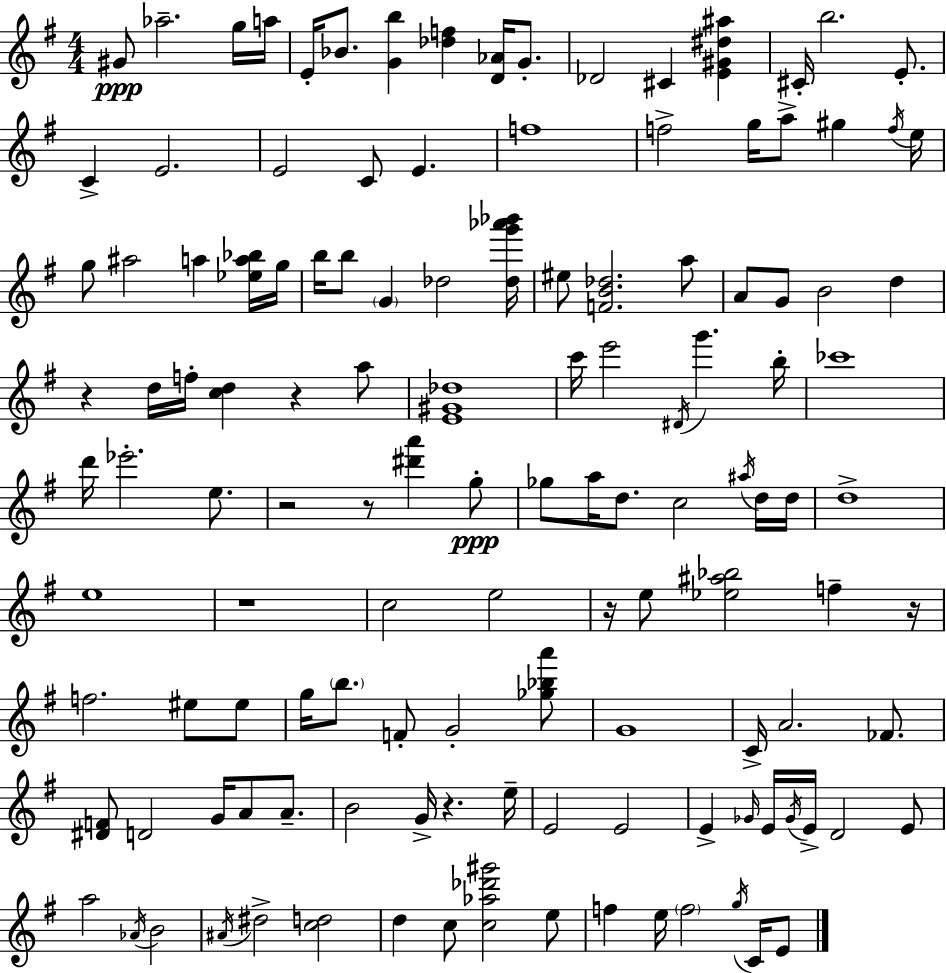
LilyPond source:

{
  \clef treble
  \numericTimeSignature
  \time 4/4
  \key g \major
  gis'8\ppp aes''2.-- g''16 a''16 | e'16-. bes'8. <g' b''>4 <des'' f''>4 <d' aes'>16 g'8.-. | des'2 cis'4 <e' gis' dis'' ais''>4 | cis'16-. b''2. e'8.-. | \break c'4-> e'2. | e'2 c'8 e'4. | f''1 | f''2-> g''16 a''8-> gis''4 \acciaccatura { f''16 } e''16 | \break g''8 ais''2 a''4 <ees'' a'' bes''>16 g''16 | b''16 b''8 \parenthesize g'4 des''2 <des'' g''' aes''' bes'''>16 | eis''8 <f' b' des''>2. a''8 | a'8 g'8 b'2 d''4 | \break r4 d''16 f''16-. <c'' d''>4 r4 a''8 | <e' gis' des''>1 | c'''16 e'''2 \acciaccatura { dis'16 } g'''4. b''16-. | ces'''1 | \break d'''16 ees'''2.-. e''8. | r2 r8 <dis''' a'''>4 g''8-.\ppp | ges''8 a''16 d''8. c''2 \acciaccatura { ais''16 } d''16 d''16 | d''1-> | \break e''1 | r1 | c''2 e''2 | r16 e''8 <ees'' ais'' bes''>2 f''4-- r16 | \break f''2. eis''8 eis''8 | g''16 \parenthesize b''8. f'8-. g'2-. <ges'' bes'' a'''>8 | g'1 | c'16-> a'2. fes'8. | \break <dis' f'>8 d'2 g'16 a'8 a'8.-- | b'2 g'16-> r4. e''16-- | e'2 e'2 | e'4-> \grace { ges'16 } e'16 \acciaccatura { ges'16 } e'16-> d'2 e'8 | \break a''2 \acciaccatura { aes'16 } b'2 | \acciaccatura { ais'16 } dis''2-> <c'' d''>2 | d''4 c''8 <c'' aes'' des''' gis'''>2 e''8 | f''4 e''16 \parenthesize f''2 \acciaccatura { g''16 } c'16 e'8 | \break \bar "|."
}